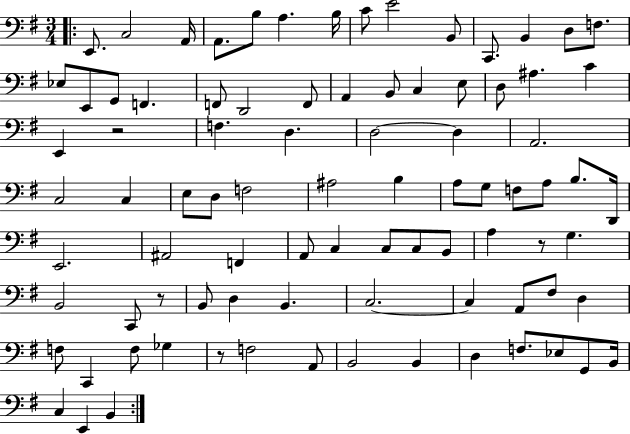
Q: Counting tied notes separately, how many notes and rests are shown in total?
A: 87